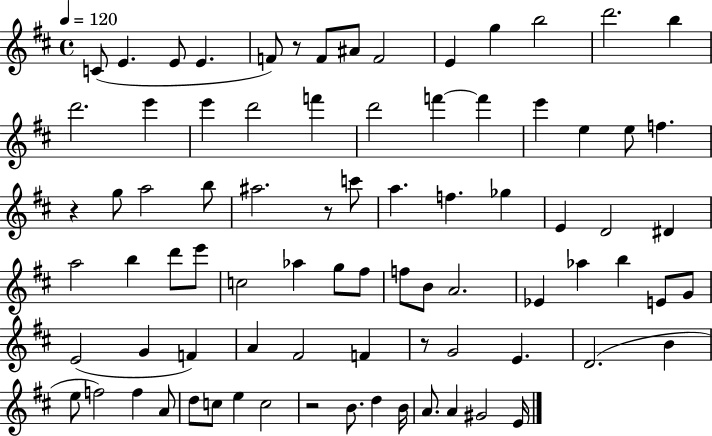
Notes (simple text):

C4/e E4/q. E4/e E4/q. F4/e R/e F4/e A#4/e F4/h E4/q G5/q B5/h D6/h. B5/q D6/h. E6/q E6/q D6/h F6/q D6/h F6/q F6/q E6/q E5/q E5/e F5/q. R/q G5/e A5/h B5/e A#5/h. R/e C6/e A5/q. F5/q. Gb5/q E4/q D4/h D#4/q A5/h B5/q D6/e E6/e C5/h Ab5/q G5/e F#5/e F5/e B4/e A4/h. Eb4/q Ab5/q B5/q E4/e G4/e E4/h G4/q F4/q A4/q F#4/h F4/q R/e G4/h E4/q. D4/h. B4/q E5/e F5/h F5/q A4/e D5/e C5/e E5/q C5/h R/h B4/e. D5/q B4/s A4/e. A4/q G#4/h E4/s